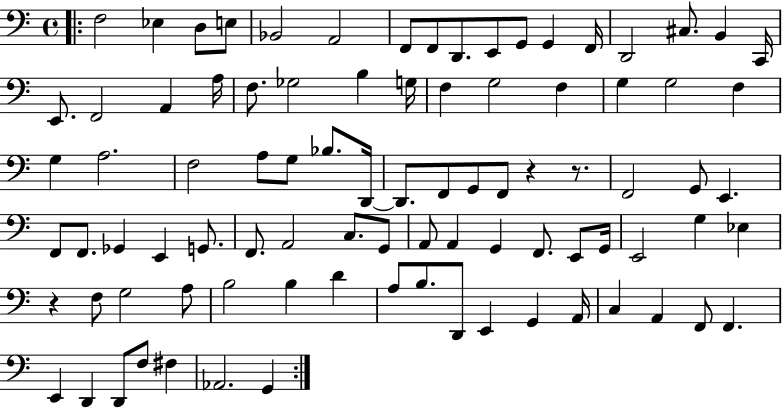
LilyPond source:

{
  \clef bass
  \time 4/4
  \defaultTimeSignature
  \key c \major
  \repeat volta 2 { \bar ".|:" f2 ees4 d8 e8 | bes,2 a,2 | f,8 f,8 d,8. e,8 g,8 g,4 f,16 | d,2 cis8. b,4 c,16 | \break e,8. f,2 a,4 a16 | f8. ges2 b4 g16 | f4 g2 f4 | g4 g2 f4 | \break g4 a2. | f2 a8 g8 bes8. d,16~ | d,8. f,8 g,8 f,8 r4 r8. | f,2 g,8 e,4. | \break f,8 f,8. ges,4 e,4 g,8. | f,8. a,2 c8. g,8 | a,8 a,4 g,4 f,8. e,8 g,16 | e,2 g4 ees4 | \break r4 f8 g2 a8 | b2 b4 d'4 | a8 b8. d,8 e,4 g,4 a,16 | c4 a,4 f,8 f,4. | \break e,4 d,4 d,8 f8 fis4 | aes,2. g,4 | }
}